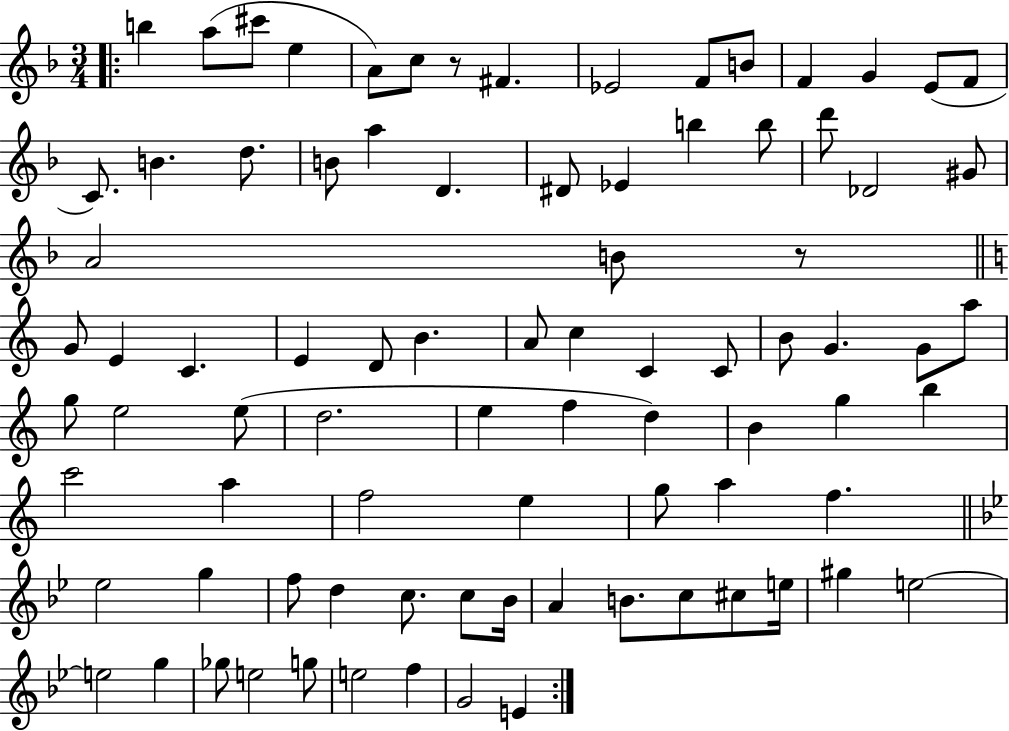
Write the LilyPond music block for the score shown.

{
  \clef treble
  \numericTimeSignature
  \time 3/4
  \key f \major
  \repeat volta 2 { \bar ".|:" b''4 a''8( cis'''8 e''4 | a'8) c''8 r8 fis'4. | ees'2 f'8 b'8 | f'4 g'4 e'8( f'8 | \break c'8.) b'4. d''8. | b'8 a''4 d'4. | dis'8 ees'4 b''4 b''8 | d'''8 des'2 gis'8 | \break a'2 b'8 r8 | \bar "||" \break \key c \major g'8 e'4 c'4. | e'4 d'8 b'4. | a'8 c''4 c'4 c'8 | b'8 g'4. g'8 a''8 | \break g''8 e''2 e''8( | d''2. | e''4 f''4 d''4) | b'4 g''4 b''4 | \break c'''2 a''4 | f''2 e''4 | g''8 a''4 f''4. | \bar "||" \break \key g \minor ees''2 g''4 | f''8 d''4 c''8. c''8 bes'16 | a'4 b'8. c''8 cis''8 e''16 | gis''4 e''2~ | \break e''2 g''4 | ges''8 e''2 g''8 | e''2 f''4 | g'2 e'4 | \break }
}